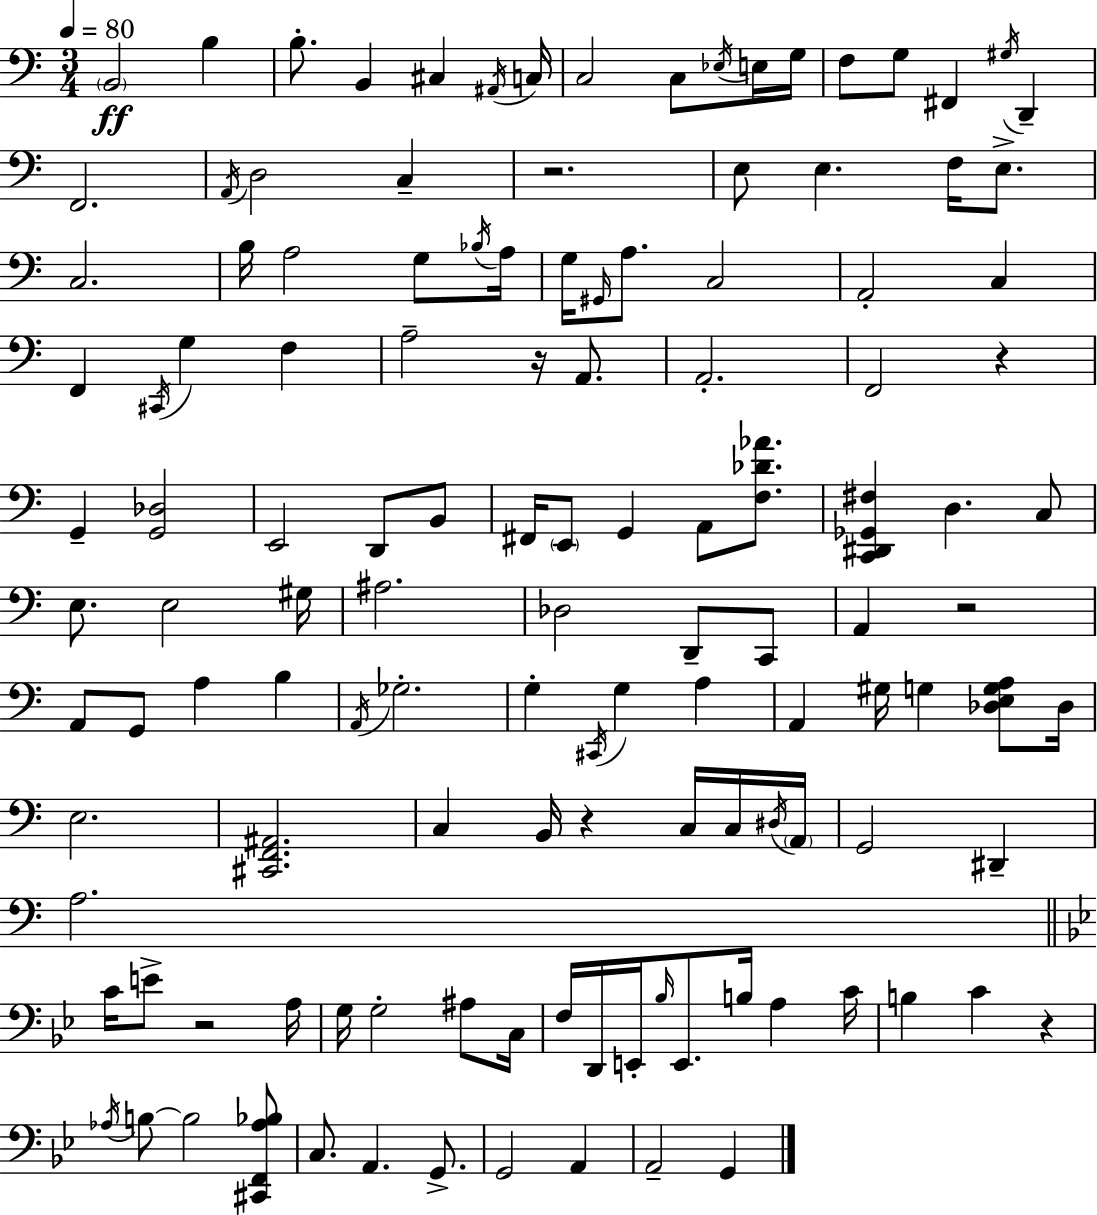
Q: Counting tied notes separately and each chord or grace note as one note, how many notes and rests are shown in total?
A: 127